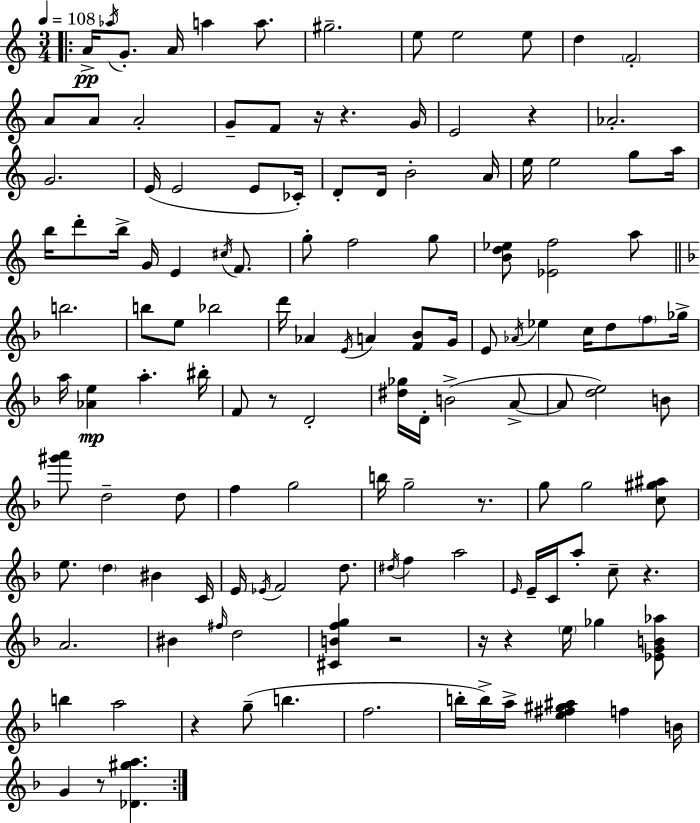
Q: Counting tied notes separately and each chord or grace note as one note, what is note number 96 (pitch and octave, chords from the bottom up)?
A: F5